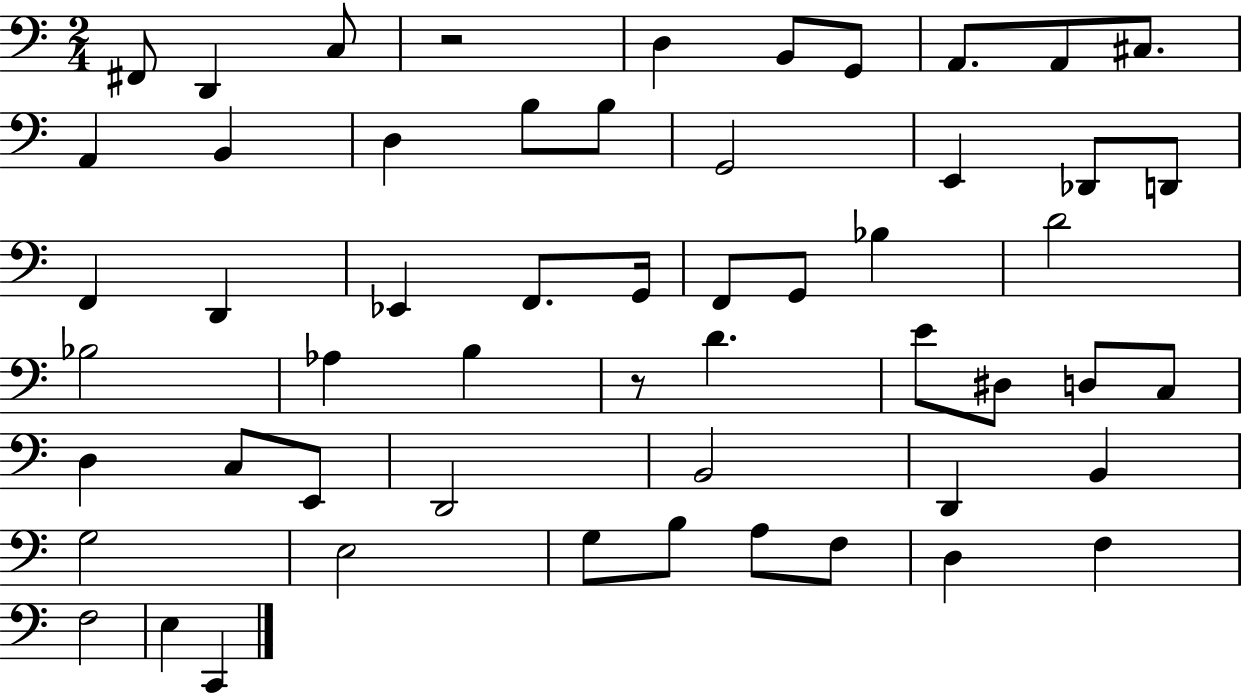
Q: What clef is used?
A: bass